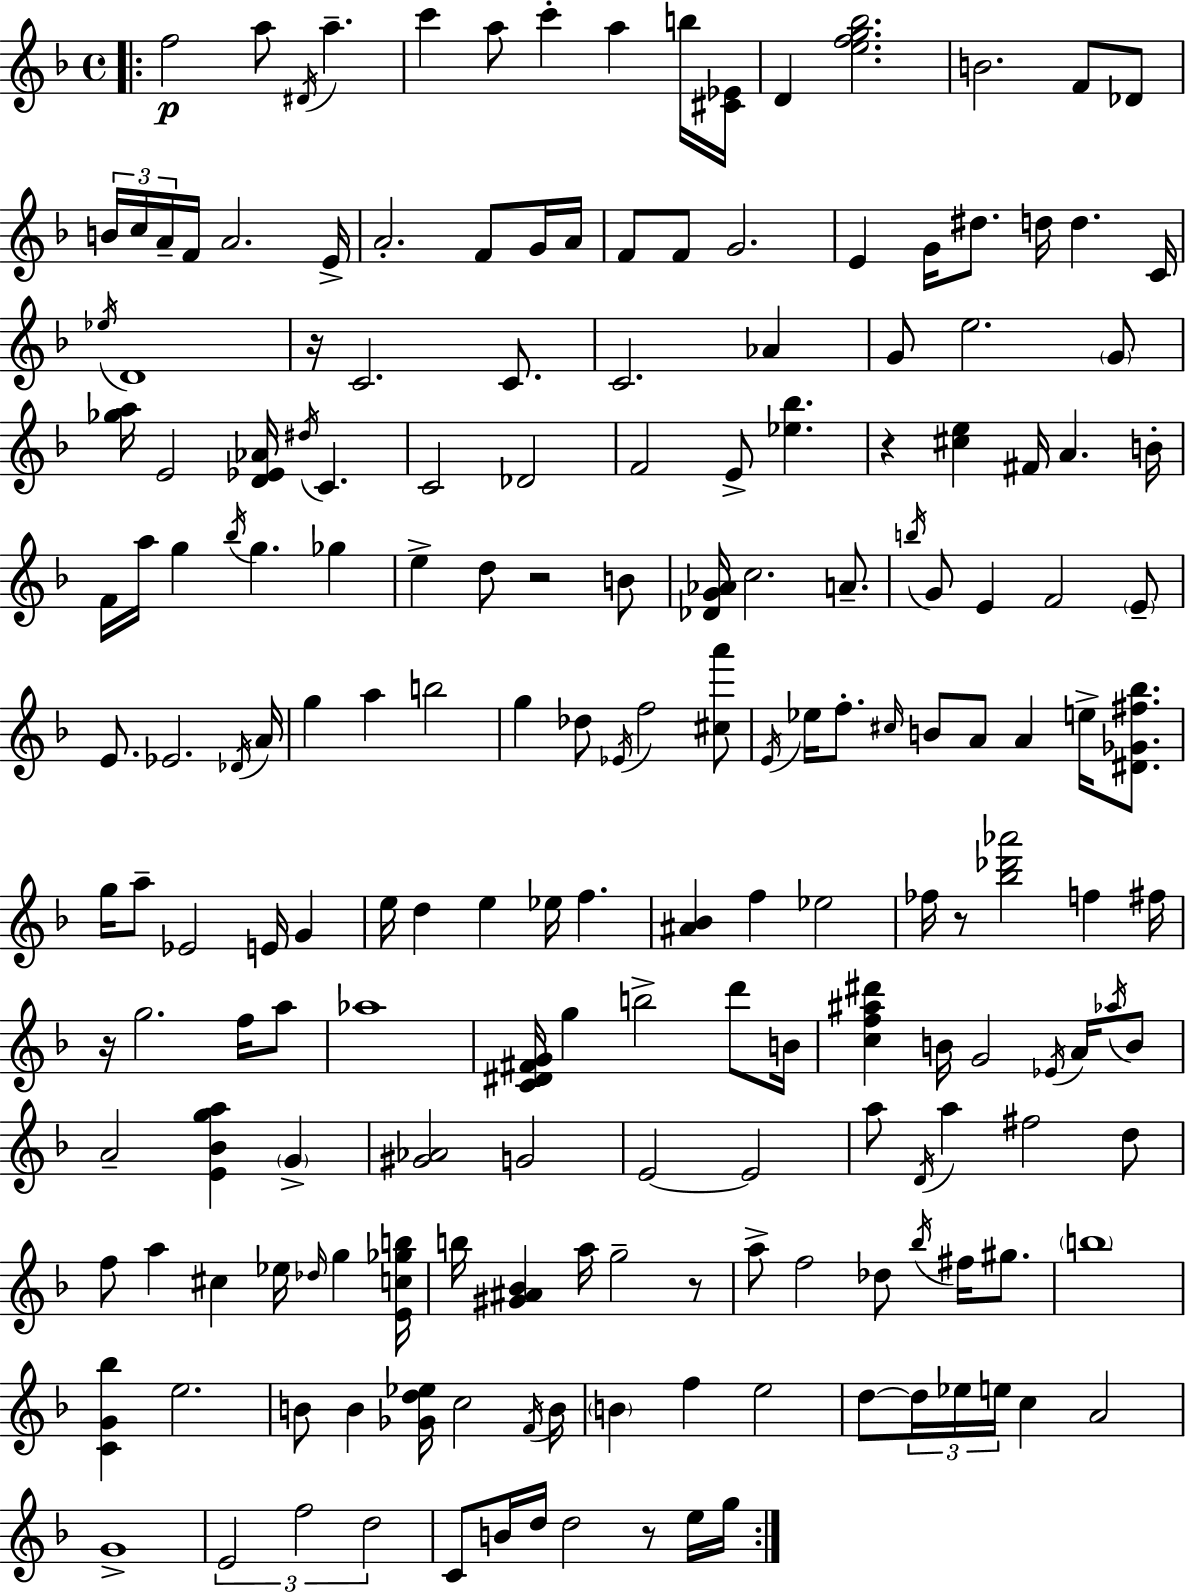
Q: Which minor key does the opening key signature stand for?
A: D minor